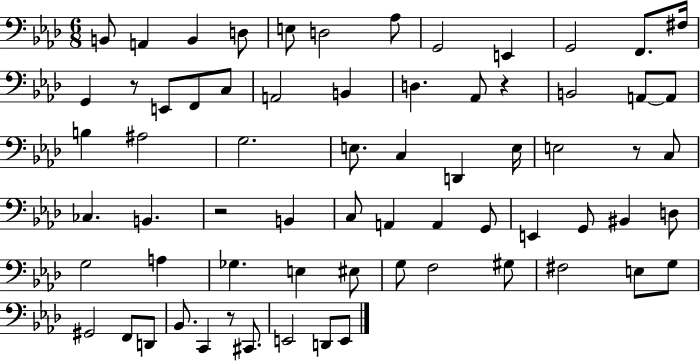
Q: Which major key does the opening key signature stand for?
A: Ab major